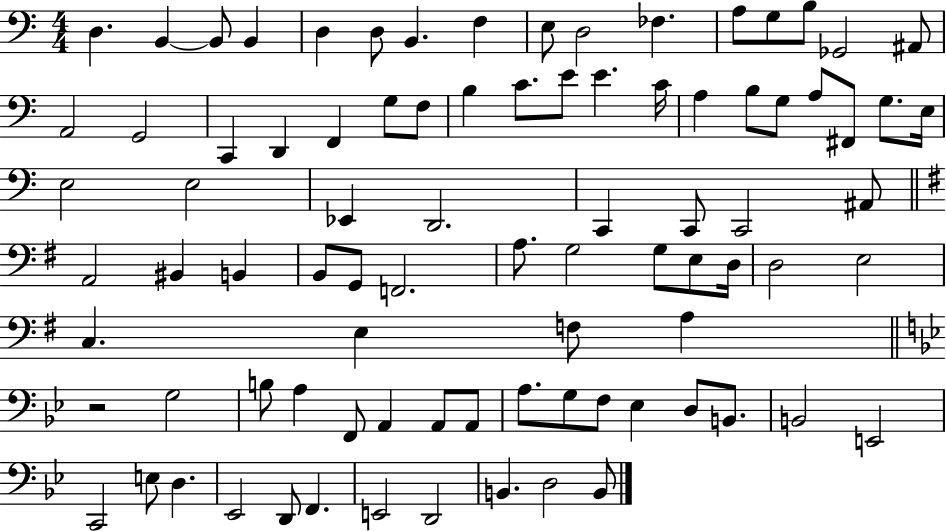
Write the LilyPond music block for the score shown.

{
  \clef bass
  \numericTimeSignature
  \time 4/4
  \key c \major
  d4. b,4~ b,8 b,4 | d4 d8 b,4. f4 | e8 d2 fes4. | a8 g8 b8 ges,2 ais,8 | \break a,2 g,2 | c,4 d,4 f,4 g8 f8 | b4 c'8. e'8 e'4. c'16 | a4 b8 g8 a8 fis,8 g8. e16 | \break e2 e2 | ees,4 d,2. | c,4 c,8 c,2 ais,8 | \bar "||" \break \key e \minor a,2 bis,4 b,4 | b,8 g,8 f,2. | a8. g2 g8 e8 d16 | d2 e2 | \break c4. e4 f8 a4 | \bar "||" \break \key g \minor r2 g2 | b8 a4 f,8 a,4 a,8 a,8 | a8. g8 f8 ees4 d8 b,8. | b,2 e,2 | \break c,2 e8 d4. | ees,2 d,8 f,4. | e,2 d,2 | b,4. d2 b,8 | \break \bar "|."
}